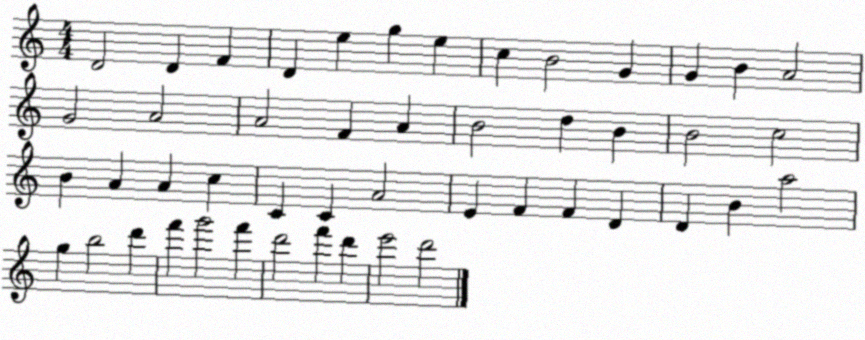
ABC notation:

X:1
T:
M:4/4
L:1/8
K:C
D4 D2 F2 | D2 e2 g2 e2 | c2 B4 G2 | G2 B2 A4 |
G4 A4 | A4 F2 A2 | B4 d2 B2 | B4 c4 |
B2 A2 A2 c2 | C2 C2 A4 | E2 F2 F2 D2 | D2 B2 a4 |
g2 b4 d'2 | f'2 g'4 f'2 | d'4 f'2 d'2 | e'4 d'4 |]